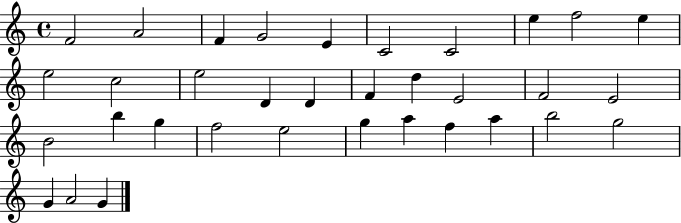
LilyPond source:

{
  \clef treble
  \time 4/4
  \defaultTimeSignature
  \key c \major
  f'2 a'2 | f'4 g'2 e'4 | c'2 c'2 | e''4 f''2 e''4 | \break e''2 c''2 | e''2 d'4 d'4 | f'4 d''4 e'2 | f'2 e'2 | \break b'2 b''4 g''4 | f''2 e''2 | g''4 a''4 f''4 a''4 | b''2 g''2 | \break g'4 a'2 g'4 | \bar "|."
}